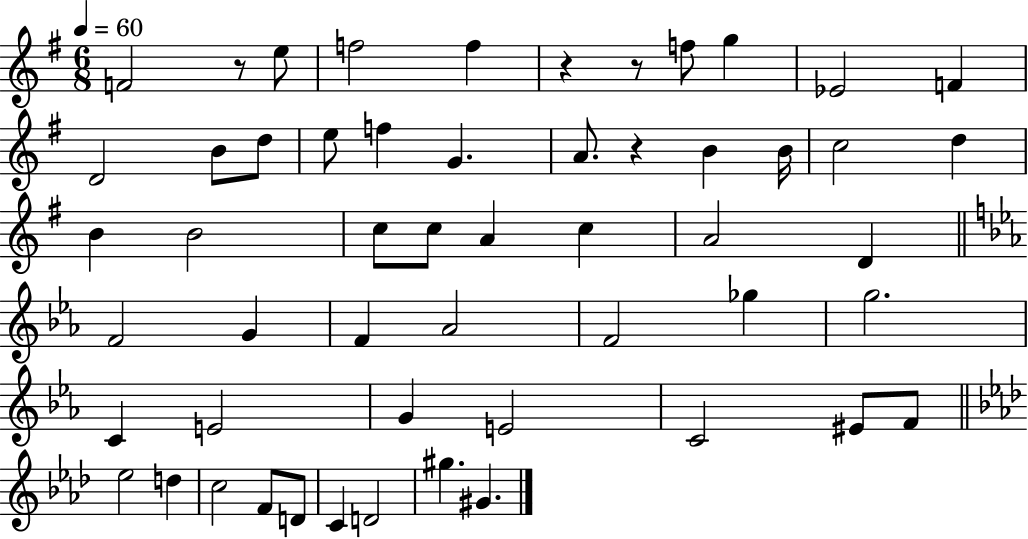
X:1
T:
M:6/8
L:1/8
Q:1/4=60
K:G
=F4 z e | =f4 =f2 | z2 z =f g2 | _E4 =F2 |
D4 B d | e =f2 G3 | A3/2 z2 B2 B/2 | c4 d2 |
B2 B4 | c c A2 c2 | A4 D2 ||
K:Eb
F4 G2 | F2 A4 | F4 _g2 | g6 |
C2 =E4 | G2 =E4 | C4 ^E F ||
K:Ab
e4 =d2 | c4 F =D | C2 =D4 | ^g3 ^G3 |]